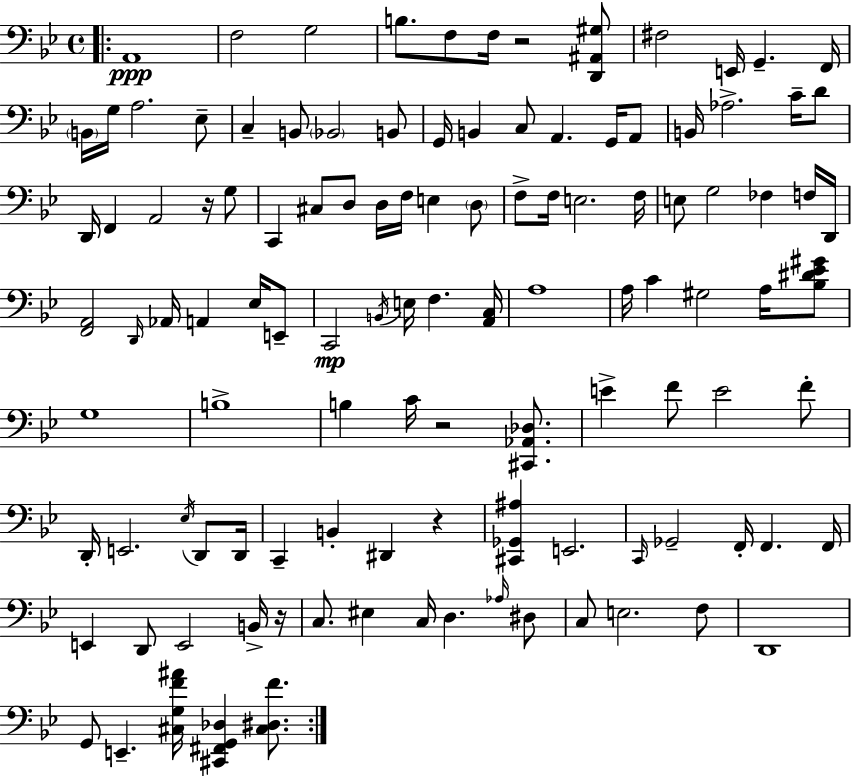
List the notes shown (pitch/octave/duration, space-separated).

A2/w F3/h G3/h B3/e. F3/e F3/s R/h [D2,A#2,G#3]/e F#3/h E2/s G2/q. F2/s B2/s G3/s A3/h. Eb3/e C3/q B2/e Bb2/h B2/e G2/s B2/q C3/e A2/q. G2/s A2/e B2/s Ab3/h. C4/s D4/e D2/s F2/q A2/h R/s G3/e C2/q C#3/e D3/e D3/s F3/s E3/q D3/e F3/e F3/s E3/h. F3/s E3/e G3/h Fb3/q F3/s D2/s [F2,A2]/h {D2/s} Ab2/s A2/q Eb3/s E2/e C2/h {B2/s} E3/s F3/q. [A2,C3]/s A3/w A3/s C4/q G#3/h A3/s [Bb3,D#4,Eb4,G#4]/e G3/w B3/w B3/q C4/s R/h [C#2,Ab2,Db3]/e. E4/q F4/e E4/h F4/e D2/s E2/h. {Eb3/s} D2/e D2/s C2/q B2/q D#2/q R/q [C#2,Gb2,A#3]/q E2/h. {C2/s} Gb2/h F2/s F2/q. F2/s E2/q D2/e E2/h B2/s R/s C3/e. E#3/q C3/s D3/q. {Ab3/s} D#3/e C3/e E3/h. F3/e D2/w G2/e E2/q. [C#3,G3,F4,A#4]/s [C#2,F#2,G2,Db3]/q [C#3,D#3,F4]/e.